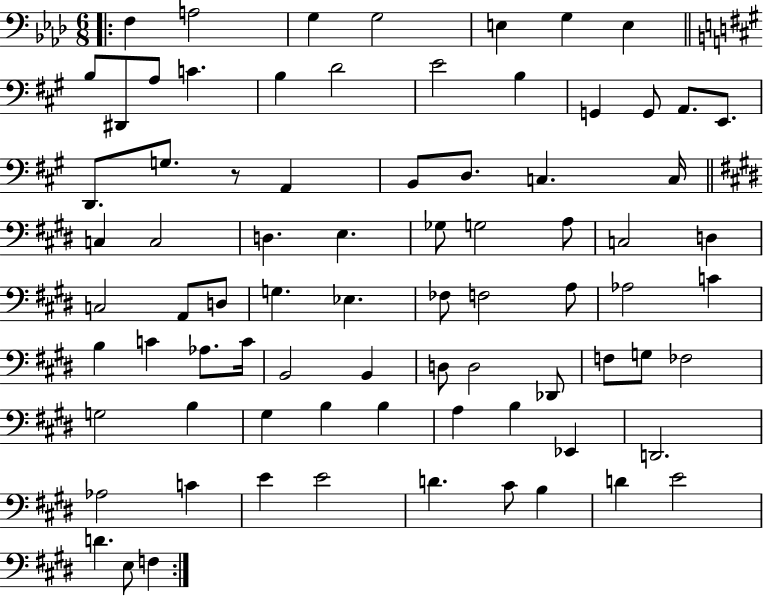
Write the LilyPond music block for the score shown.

{
  \clef bass
  \numericTimeSignature
  \time 6/8
  \key aes \major
  \repeat volta 2 { \bar ".|:" f4 a2 | g4 g2 | e4 g4 e4 | \bar "||" \break \key a \major b8 dis,8 a8 c'4. | b4 d'2 | e'2 b4 | g,4 g,8 a,8. e,8. | \break d,8. g8. r8 a,4 | b,8 d8. c4. c16 | \bar "||" \break \key e \major c4 c2 | d4. e4. | ges8 g2 a8 | c2 d4 | \break c2 a,8 d8 | g4. ees4. | fes8 f2 a8 | aes2 c'4 | \break b4 c'4 aes8. c'16 | b,2 b,4 | d8 d2 des,8 | f8 g8 fes2 | \break g2 b4 | gis4 b4 b4 | a4 b4 ees,4 | d,2. | \break aes2 c'4 | e'4 e'2 | d'4. cis'8 b4 | d'4 e'2 | \break d'4. e8 f4 | }
}